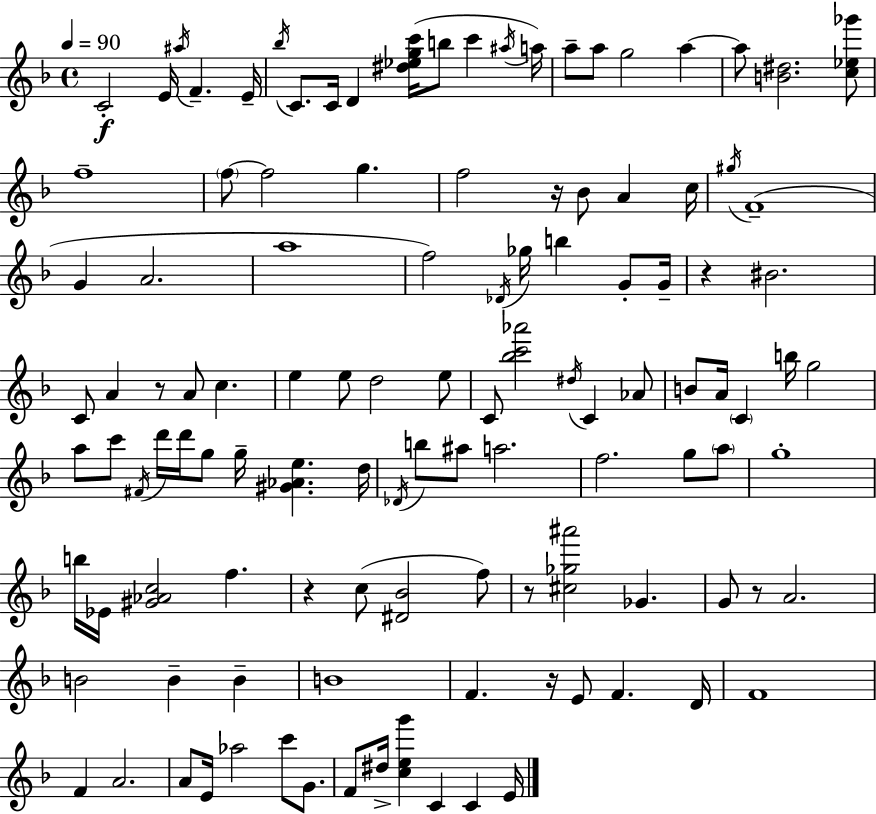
C4/h E4/s {A#5/s} F4/q. E4/s {Bb5/s} C4/e. C4/s D4/q [D#5,Eb5,G5,C6]/s B5/e C6/q {A#5/s} A5/s A5/e A5/e G5/h A5/q A5/e [B4,D#5]/h. [C5,Eb5,Gb6]/e F5/w F5/e F5/h G5/q. F5/h R/s Bb4/e A4/q C5/s {G#5/s} F4/w G4/q A4/h. A5/w F5/h {Db4/s} Gb5/s B5/q G4/e G4/s R/q B#4/h. C4/e A4/q R/e A4/e C5/q. E5/q E5/e D5/h E5/e C4/e [Bb5,C6,Ab6]/h {D#5/s} C4/q Ab4/e B4/e A4/s C4/q B5/s G5/h A5/e C6/e {F#4/s} D6/s D6/s G5/e G5/s [G#4,Ab4,E5]/q. D5/s {Db4/s} B5/e A#5/e A5/h. F5/h. G5/e A5/e G5/w B5/s Eb4/s [G#4,Ab4,C5]/h F5/q. R/q C5/e [D#4,Bb4]/h F5/e R/e [C#5,Gb5,A#6]/h Gb4/q. G4/e R/e A4/h. B4/h B4/q B4/q B4/w F4/q. R/s E4/e F4/q. D4/s F4/w F4/q A4/h. A4/e E4/s Ab5/h C6/e G4/e. F4/e D#5/s [C5,E5,G6]/q C4/q C4/q E4/s